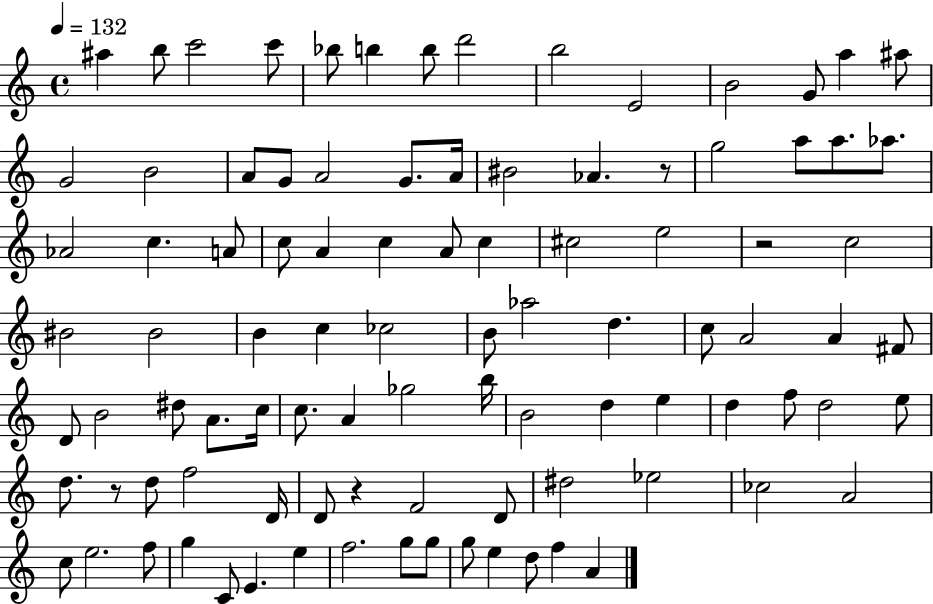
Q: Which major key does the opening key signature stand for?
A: C major